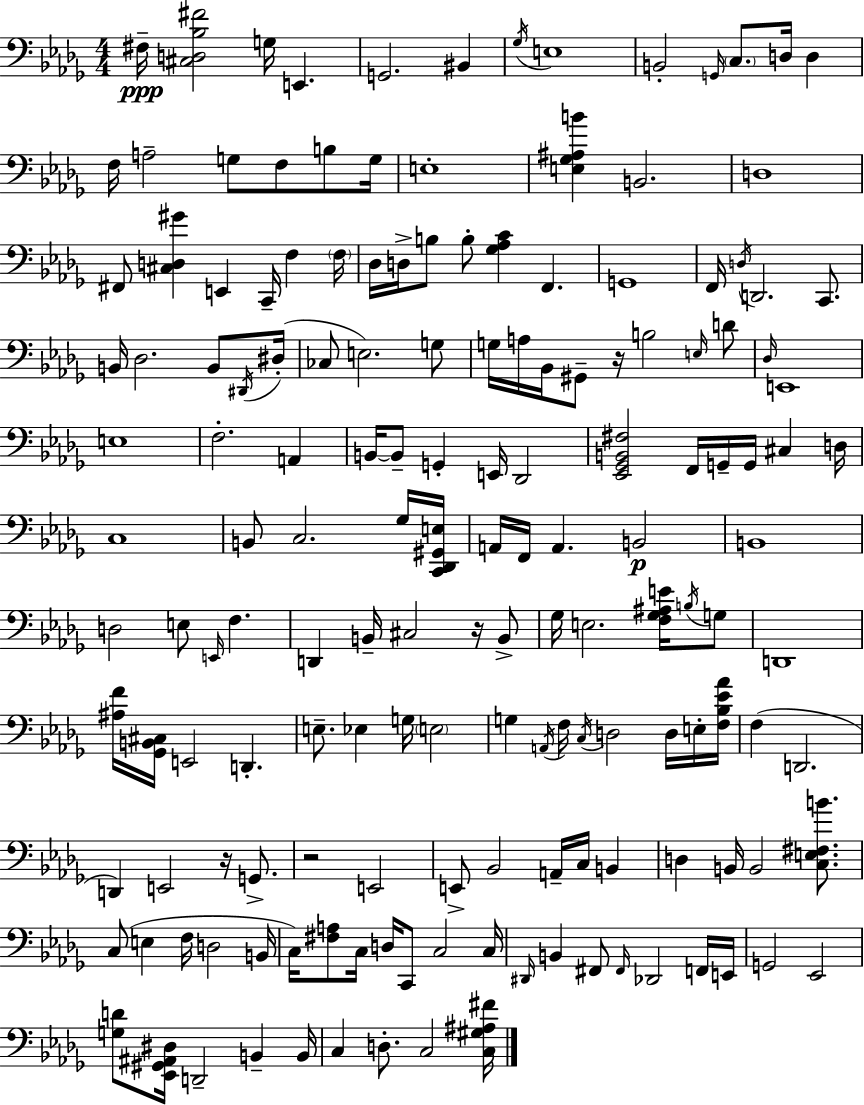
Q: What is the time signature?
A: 4/4